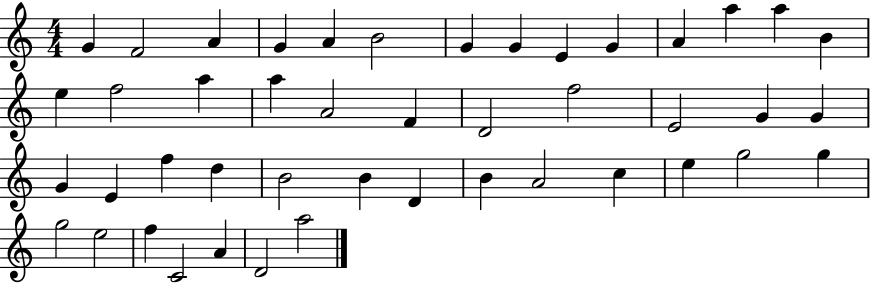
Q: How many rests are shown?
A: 0